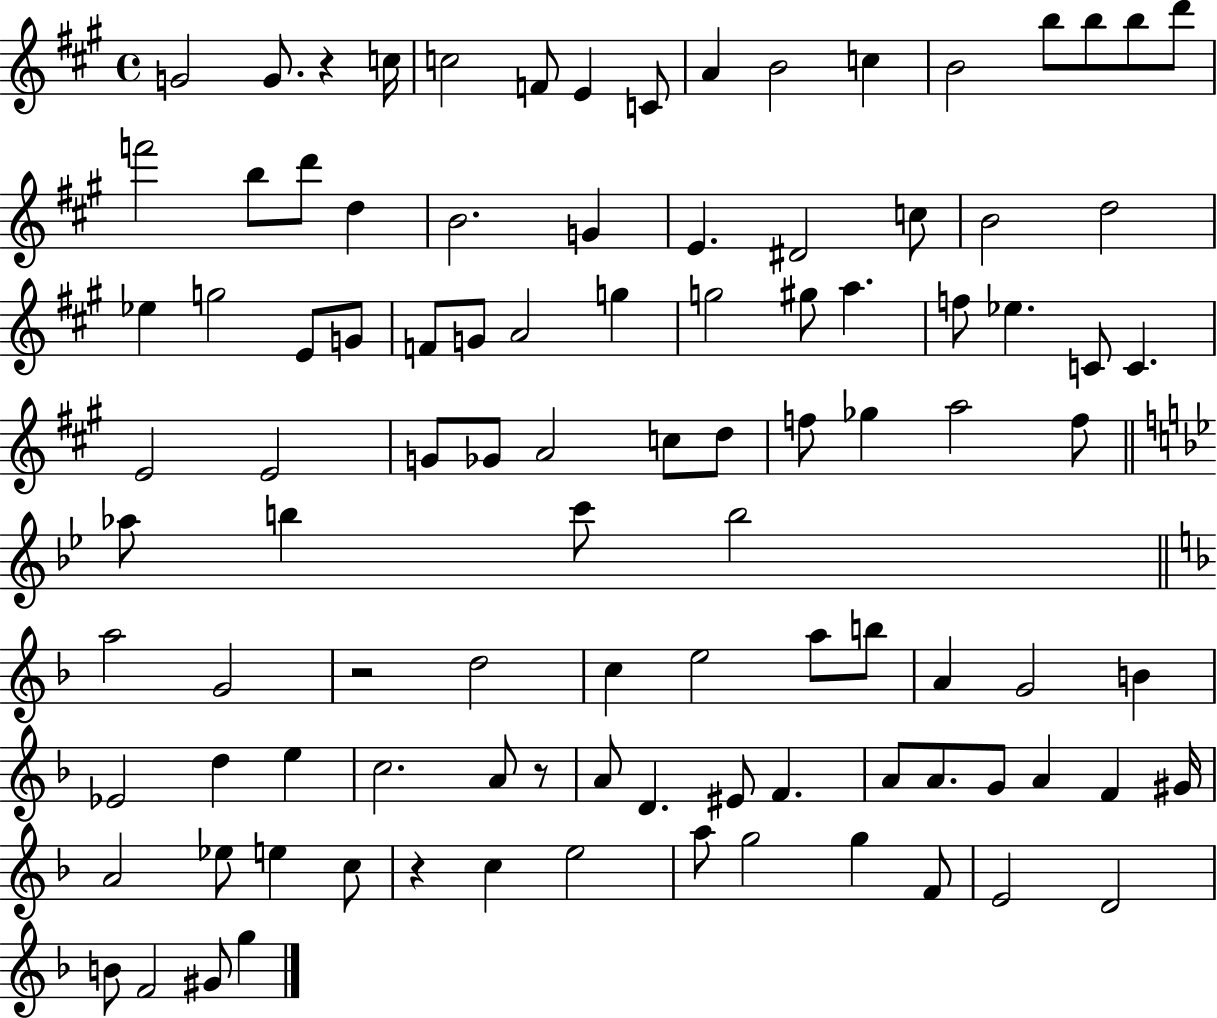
{
  \clef treble
  \time 4/4
  \defaultTimeSignature
  \key a \major
  g'2 g'8. r4 c''16 | c''2 f'8 e'4 c'8 | a'4 b'2 c''4 | b'2 b''8 b''8 b''8 d'''8 | \break f'''2 b''8 d'''8 d''4 | b'2. g'4 | e'4. dis'2 c''8 | b'2 d''2 | \break ees''4 g''2 e'8 g'8 | f'8 g'8 a'2 g''4 | g''2 gis''8 a''4. | f''8 ees''4. c'8 c'4. | \break e'2 e'2 | g'8 ges'8 a'2 c''8 d''8 | f''8 ges''4 a''2 f''8 | \bar "||" \break \key g \minor aes''8 b''4 c'''8 b''2 | \bar "||" \break \key d \minor a''2 g'2 | r2 d''2 | c''4 e''2 a''8 b''8 | a'4 g'2 b'4 | \break ees'2 d''4 e''4 | c''2. a'8 r8 | a'8 d'4. eis'8 f'4. | a'8 a'8. g'8 a'4 f'4 gis'16 | \break a'2 ees''8 e''4 c''8 | r4 c''4 e''2 | a''8 g''2 g''4 f'8 | e'2 d'2 | \break b'8 f'2 gis'8 g''4 | \bar "|."
}